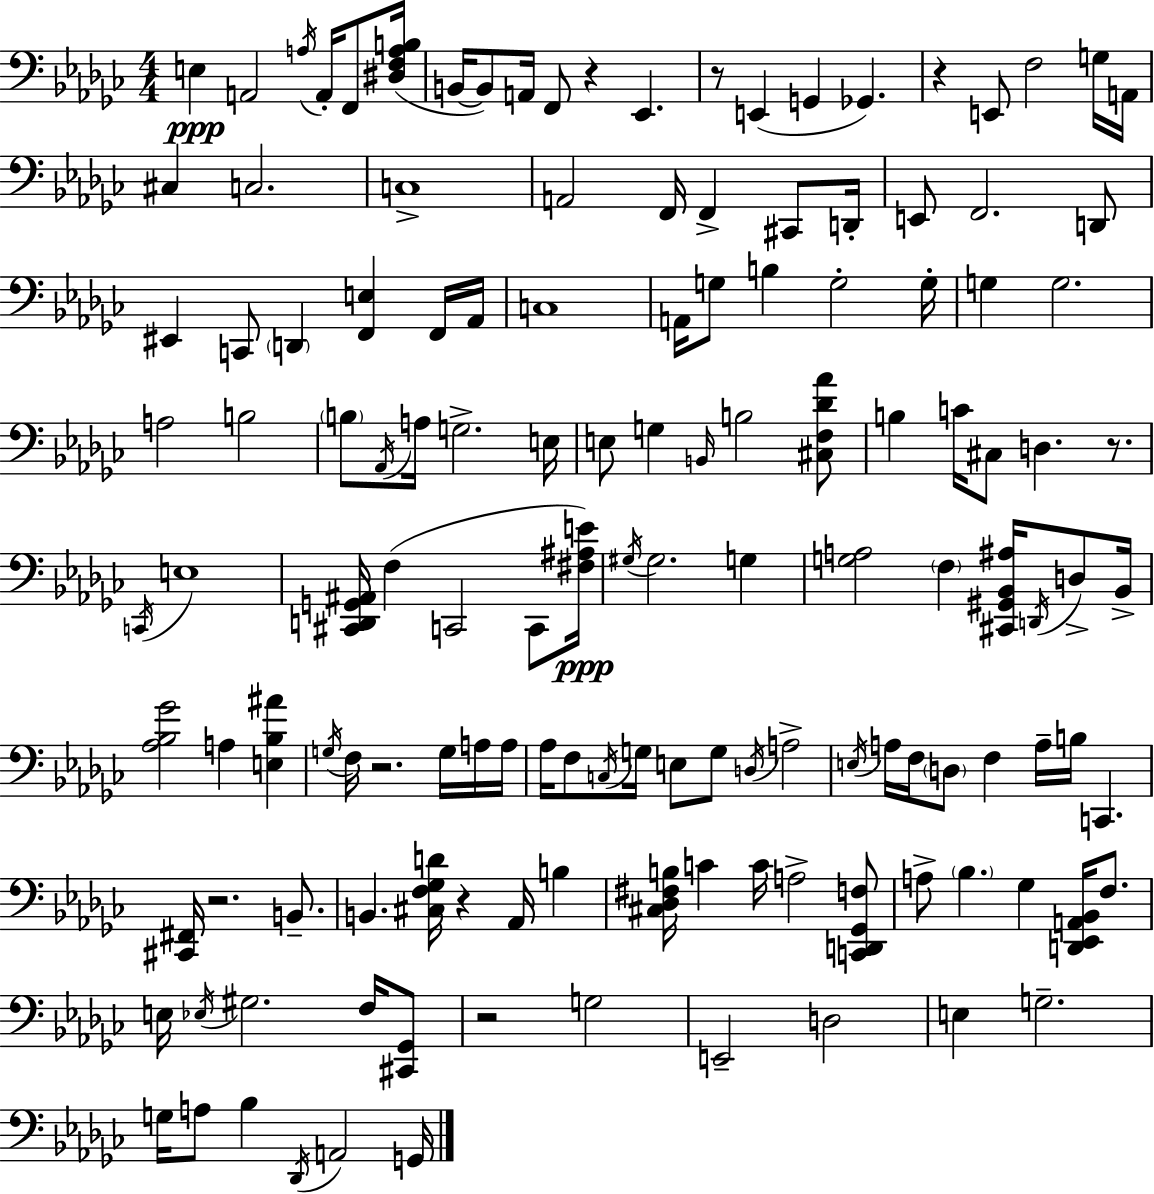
E3/q A2/h {A3/s} A2/s F2/e [D#3,F3,A3,B3]/s B2/s B2/e A2/s F2/e R/q Eb2/q. R/e E2/q G2/q Gb2/q. R/q E2/e F3/h G3/s A2/s C#3/q C3/h. C3/w A2/h F2/s F2/q C#2/e D2/s E2/e F2/h. D2/e E#2/q C2/e D2/q [F2,E3]/q F2/s Ab2/s C3/w A2/s G3/e B3/q G3/h G3/s G3/q G3/h. A3/h B3/h B3/e {Ab2/s} A3/s G3/h. E3/s E3/e G3/q {B2/s} B3/h [C#3,F3,Db4,Ab4]/e B3/q C4/s C#3/e D3/q. R/e. {C2/s} E3/w [C#2,D2,G2,A#2]/s F3/q C2/h C2/e [F#3,A#3,E4]/s {G#3/s} G#3/h. G3/q [G3,A3]/h F3/q [C#2,G#2,Bb2,A#3]/s {D2/s} D3/e Bb2/s [Ab3,Bb3,Gb4]/h A3/q [E3,Bb3,A#4]/q {G3/s} F3/s R/h. G3/s A3/s A3/s Ab3/s F3/e {C3/s} G3/s E3/e G3/e {D3/s} A3/h {E3/s} A3/s F3/s D3/e F3/q A3/s B3/s C2/q. [C#2,F#2]/s R/h. B2/e. B2/q. [C#3,F3,Gb3,D4]/s R/q Ab2/s B3/q [C#3,Db3,F#3,B3]/s C4/q C4/s A3/h [C2,D2,Gb2,F3]/e A3/e Bb3/q. Gb3/q [D2,Eb2,A2,Bb2]/s F3/e. E3/s {Eb3/s} G#3/h. F3/s [C#2,Gb2]/e R/h G3/h E2/h D3/h E3/q G3/h. G3/s A3/e Bb3/q {Db2/s} A2/h G2/s